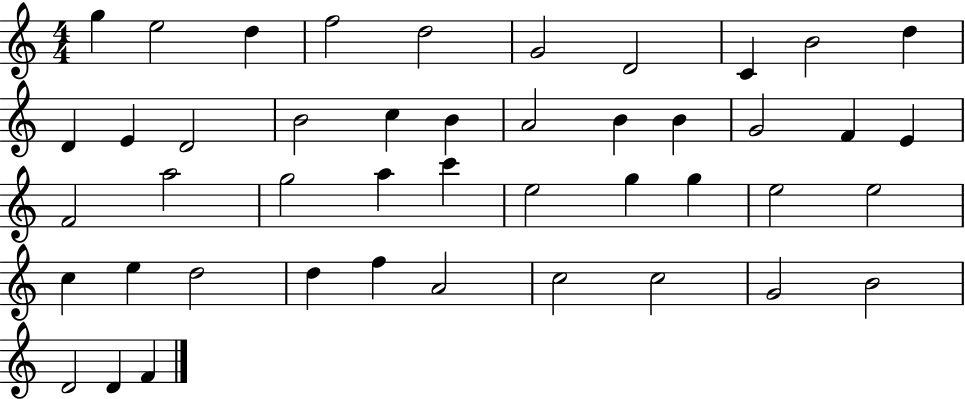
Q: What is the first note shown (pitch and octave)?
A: G5